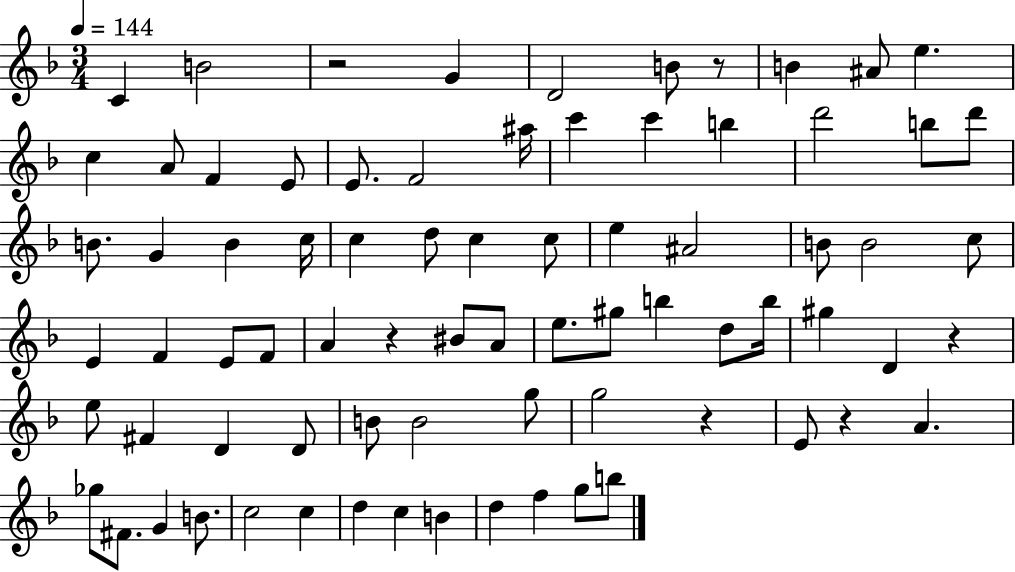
X:1
T:
M:3/4
L:1/8
Q:1/4=144
K:F
C2 =B4 | z4 G2 | D4 =B z | =B2 ^A e3 |
c2 A F2 E | E3/2 F4 ^a/2 | c'2 c'2 =b2 | d'4 =b d' |
=B3/2 G2 =B2 c/2 | c2 d c2 c | e2 ^A4 | =B =B4 c |
E2 F2 E F | A2 z2 ^B A | e3/2 ^g =b2 d =b/2 | ^g2 D2 z2 |
e ^F2 D2 D | =B =B4 g | g4 z2 | E z2 A3 |
_g ^F3/2 =G2 =B3/2 | c4 c2 | d2 c2 =B2 | d2 f2 g =b |]